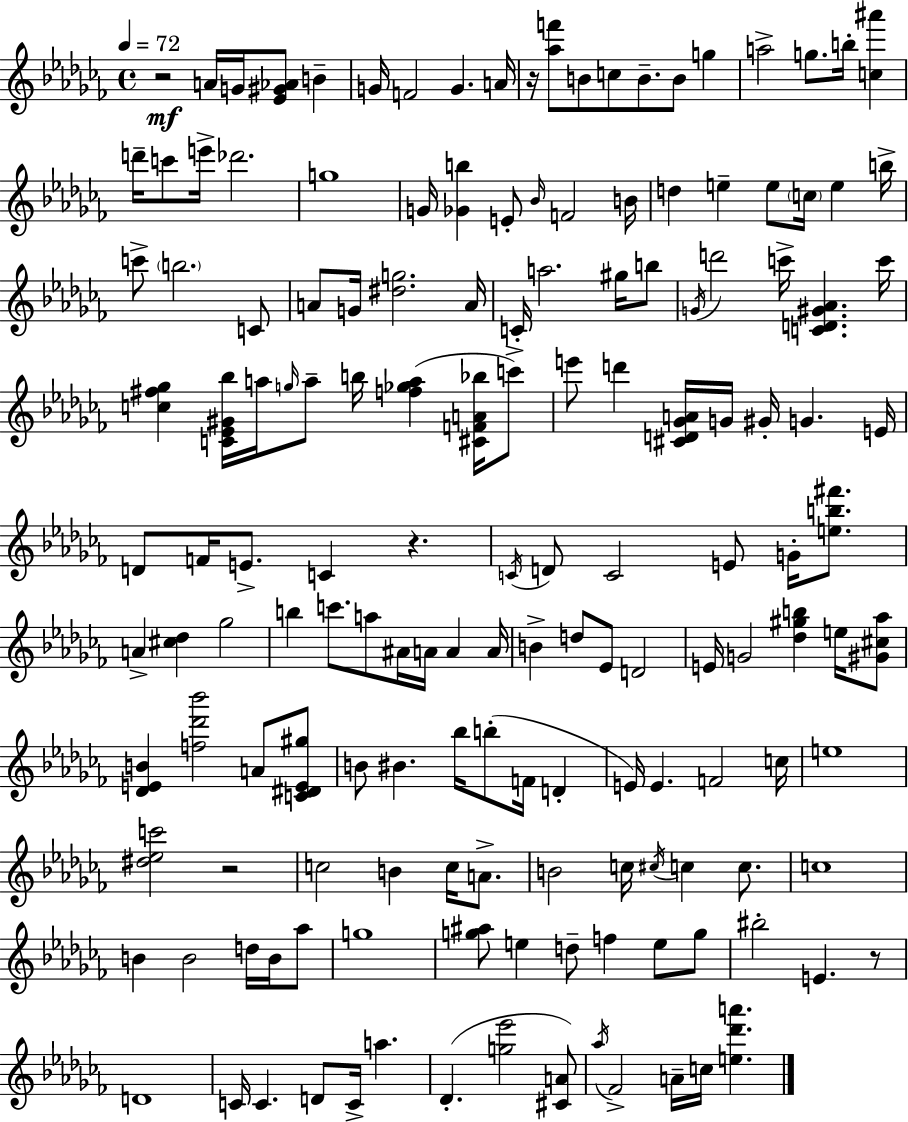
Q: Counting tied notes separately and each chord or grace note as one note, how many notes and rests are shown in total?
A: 155